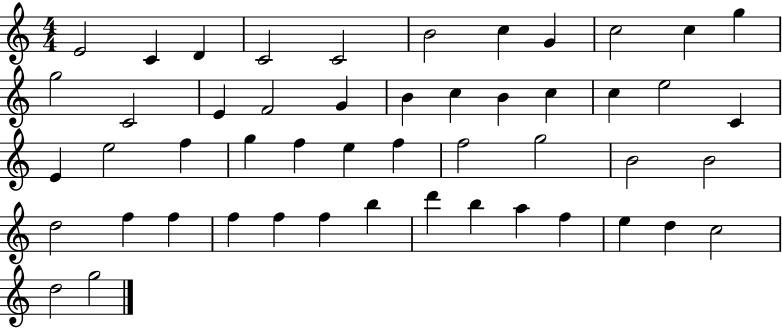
X:1
T:
M:4/4
L:1/8
K:C
E4 C2 D2 | C4 C4 | B4 c2 G2 | c4 c2 g2 |
g4 C4 | E2 F4 G2 | B2 c2 B2 c2 | c2 e4 C2 |
E2 e4 f2 | g2 f2 e2 f2 | f4 g4 | B4 B4 |
d4 f2 f2 | f2 f2 f2 b2 | d'2 b2 a2 f2 | e2 d2 c4 |
d4 g4 |]